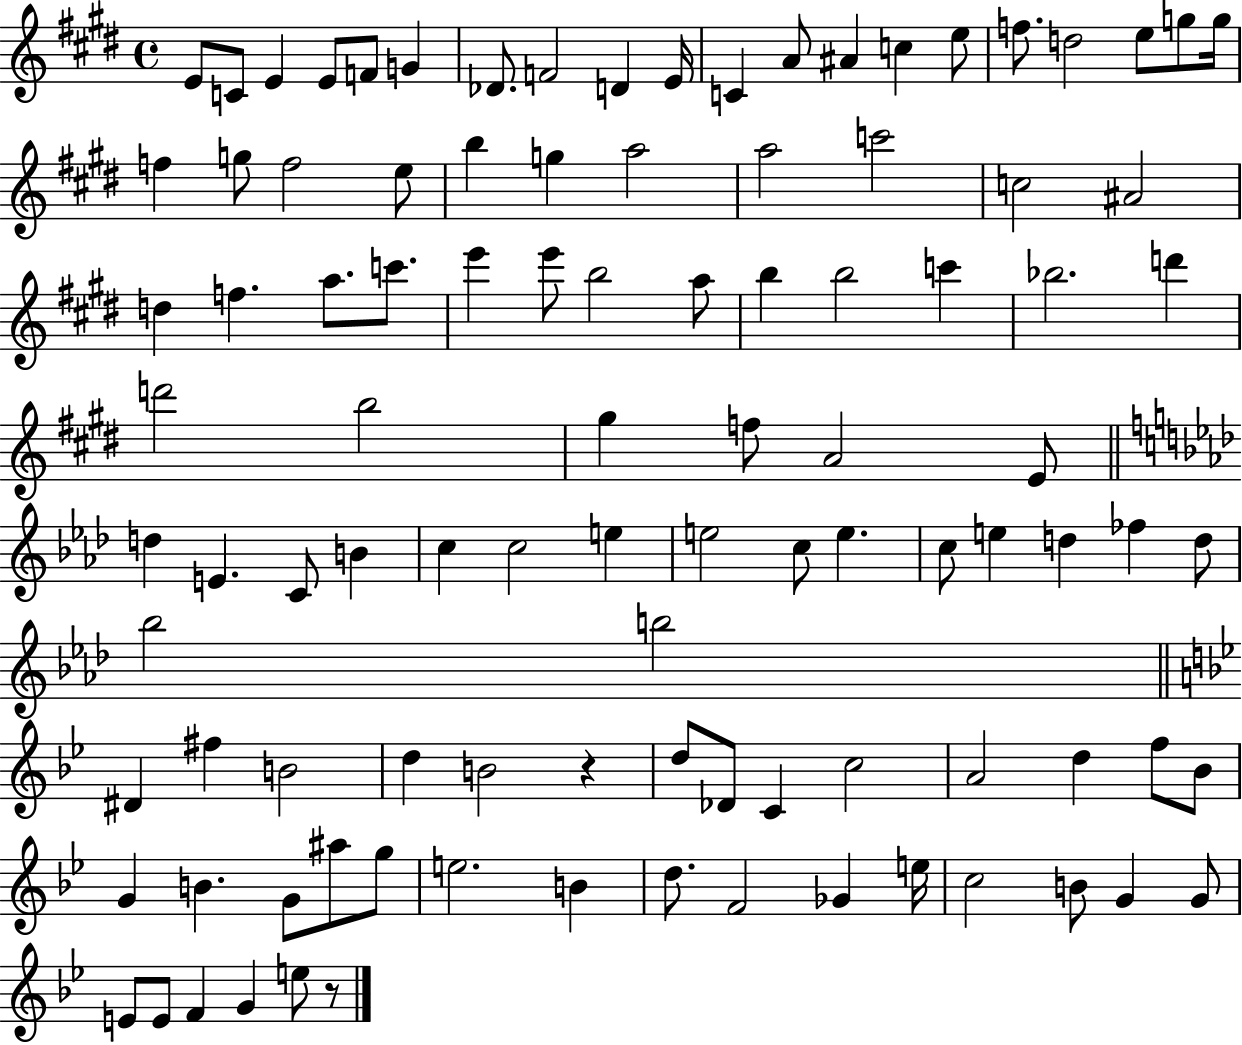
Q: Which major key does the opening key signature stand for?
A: E major